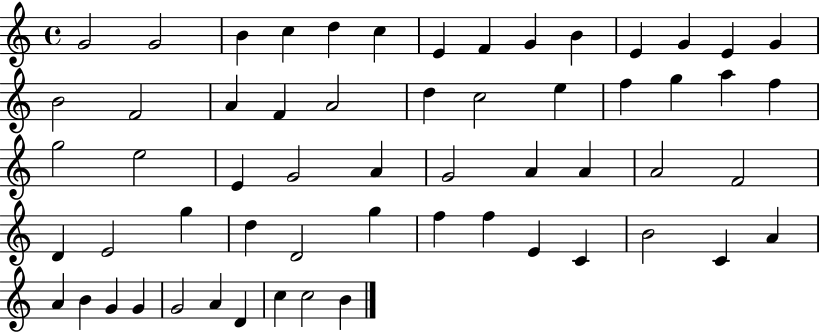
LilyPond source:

{
  \clef treble
  \time 4/4
  \defaultTimeSignature
  \key c \major
  g'2 g'2 | b'4 c''4 d''4 c''4 | e'4 f'4 g'4 b'4 | e'4 g'4 e'4 g'4 | \break b'2 f'2 | a'4 f'4 a'2 | d''4 c''2 e''4 | f''4 g''4 a''4 f''4 | \break g''2 e''2 | e'4 g'2 a'4 | g'2 a'4 a'4 | a'2 f'2 | \break d'4 e'2 g''4 | d''4 d'2 g''4 | f''4 f''4 e'4 c'4 | b'2 c'4 a'4 | \break a'4 b'4 g'4 g'4 | g'2 a'4 d'4 | c''4 c''2 b'4 | \bar "|."
}